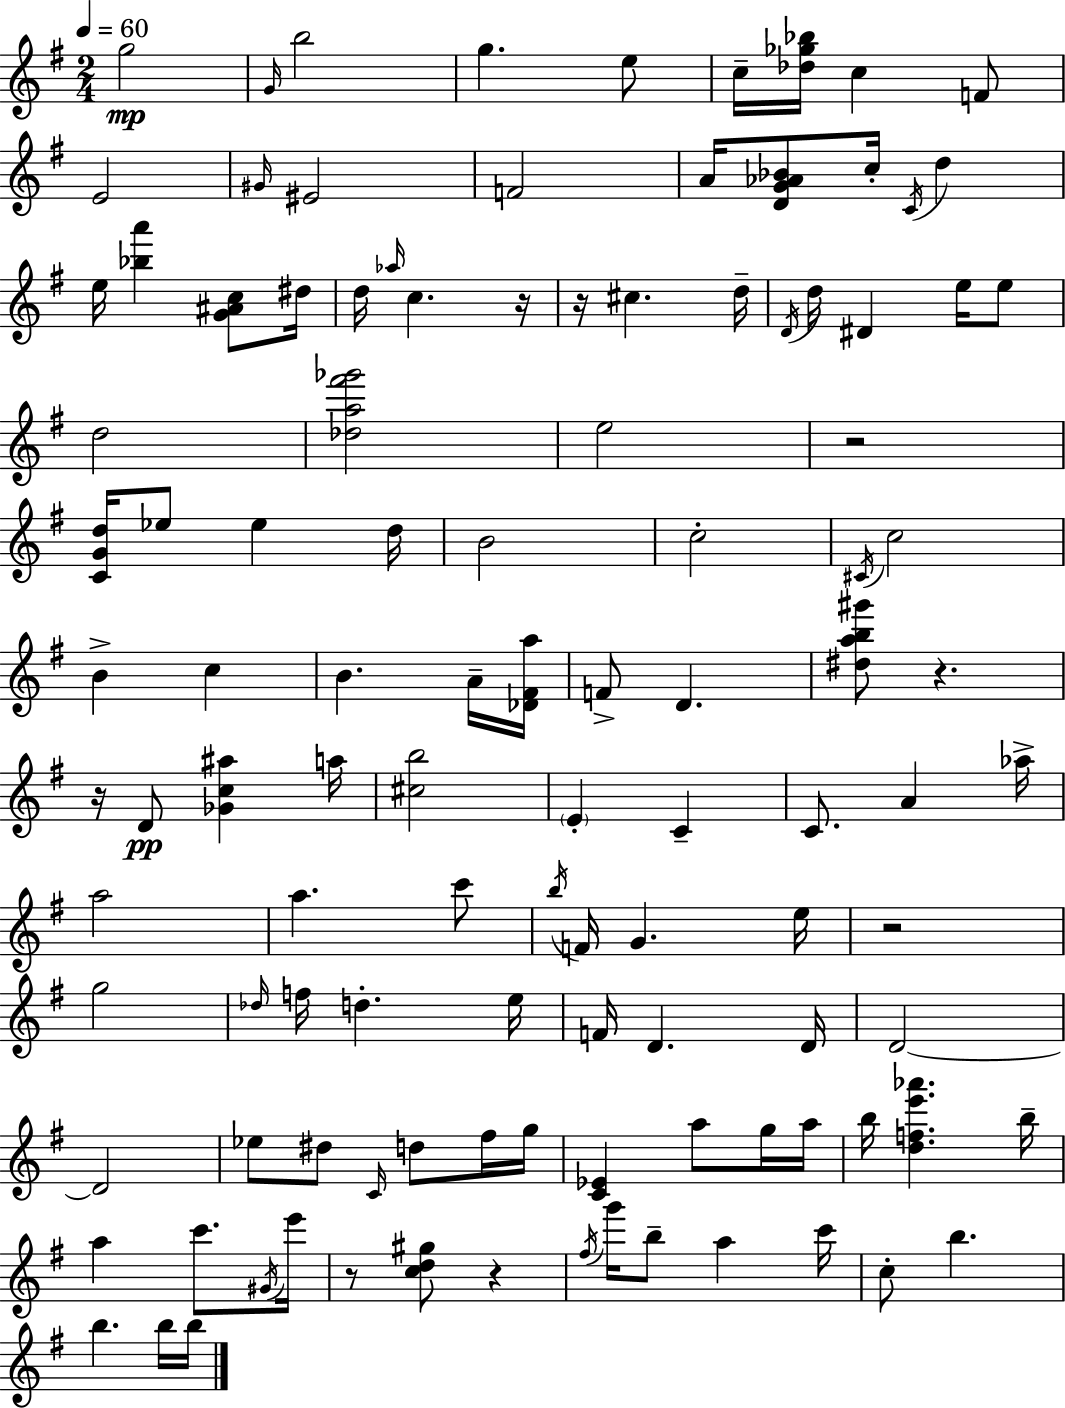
{
  \clef treble
  \numericTimeSignature
  \time 2/4
  \key e \minor
  \tempo 4 = 60
  g''2\mp | \grace { g'16 } b''2 | g''4. e''8 | c''16-- <des'' ges'' bes''>16 c''4 f'8 | \break e'2 | \grace { gis'16 } eis'2 | f'2 | a'16 <d' g' aes' bes'>8 c''16-. \acciaccatura { c'16 } d''4 | \break e''16 <bes'' a'''>4 <g' ais' c''>8 dis''16 | d''16 \grace { aes''16 } c''4. r16 | r16 cis''4. d''16-- | \acciaccatura { d'16 } d''16 dis'4 e''16 e''8 | \break d''2 | <des'' a'' fis''' ges'''>2 | e''2 | r2 | \break <c' g' d''>16 ees''8 ees''4 d''16 | b'2 | c''2-. | \acciaccatura { cis'16 } c''2 | \break b'4-> c''4 | b'4. a'16-- <des' fis' a''>16 | f'8-> d'4. | <dis'' a'' b'' gis'''>8 r4. | \break r16 d'8\pp <ges' c'' ais''>4 a''16 | <cis'' b''>2 | \parenthesize e'4-. c'4-- | c'8. a'4 aes''16-> | \break a''2 | a''4. c'''8 | \acciaccatura { b''16 } f'16 g'4. e''16 | r2 | \break g''2 | \grace { des''16 } f''16 d''4.-. e''16 | f'16 d'4. d'16 | d'2~ | \break d'2 | ees''8 dis''8 \grace { c'16 } d''8 fis''16 g''16 | <c' ees'>4 a''8 g''16 a''16 | b''16 <d'' f'' e''' aes'''>4. b''16-- | \break a''4 c'''8. \acciaccatura { gis'16 } e'''16 | r8 <c'' d'' gis''>8 r4 | \acciaccatura { fis''16 } g'''16 b''8-- a''4 c'''16 | c''8-. b''4. | \break b''4. b''16 b''16 | \bar "|."
}